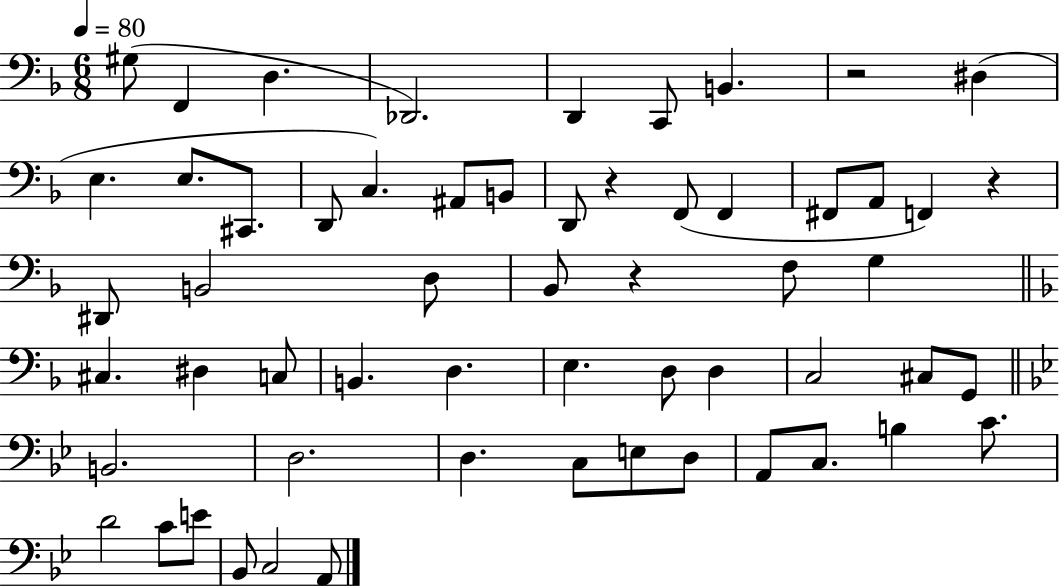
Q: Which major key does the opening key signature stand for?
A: F major